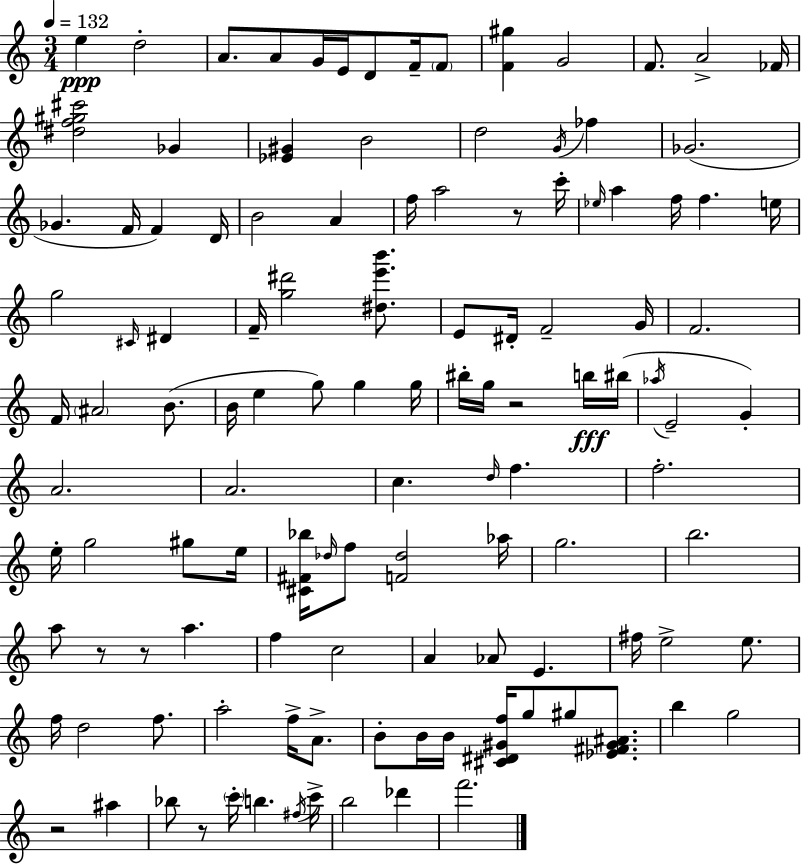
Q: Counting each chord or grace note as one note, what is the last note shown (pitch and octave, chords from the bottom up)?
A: F6